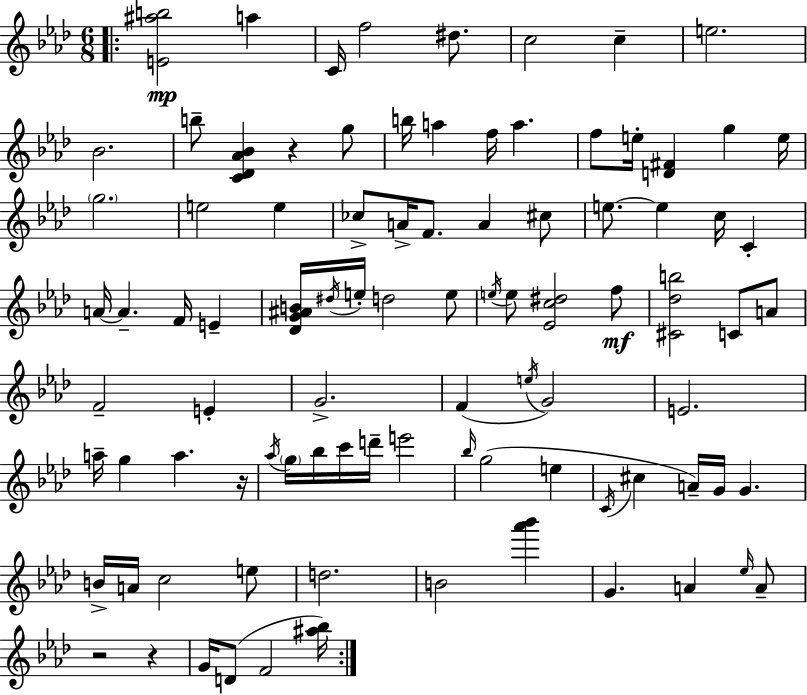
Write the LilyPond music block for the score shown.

{
  \clef treble
  \numericTimeSignature
  \time 6/8
  \key f \minor
  \repeat volta 2 { \bar ".|:" <e' ais'' b''>2\mp a''4 | c'16 f''2 dis''8. | c''2 c''4-- | e''2. | \break bes'2. | b''8-- <c' des' aes' bes'>4 r4 g''8 | b''16 a''4 f''16 a''4. | f''8 e''16-. <d' fis'>4 g''4 e''16 | \break \parenthesize g''2. | e''2 e''4 | ces''8-> a'16-> f'8. a'4 cis''8 | e''8.~ e''4 c''16 c'4-. | \break a'16~ a'4.-- f'16 e'4-- | <des' g' ais' b'>16 \acciaccatura { dis''16 } e''16-. d''2 e''8 | \acciaccatura { e''16 } e''8 <ees' c'' dis''>2 f''8\mf | <cis' des'' b''>2 c'8 a'8 | \break f'2-- e'4-. | g'2.-> | f'4( \acciaccatura { e''16 } g'2) | e'2. | \break a''16-- g''4 a''4. r16 | \acciaccatura { aes''16 } \parenthesize g''16 bes''16 c'''16 d'''16-- e'''2 | \grace { bes''16 } g''2( e''4 | \acciaccatura { c'16 } cis''4 a'16--) g'16 g'4. | \break b'16-> a'16 c''2 e''8 | d''2. | b'2 <aes''' bes'''>4 | g'4. a'4 \grace { ees''16 } a'8-- | \break r2 r4 | g'16 d'8( f'2 <ais'' bes''>16) | }
}